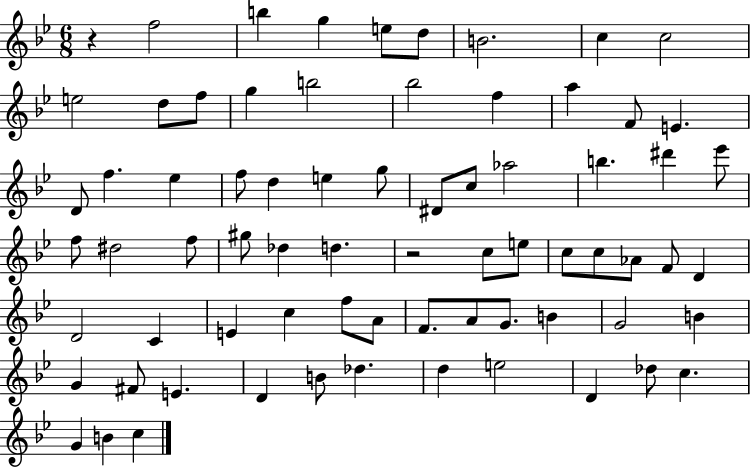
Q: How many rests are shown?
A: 2